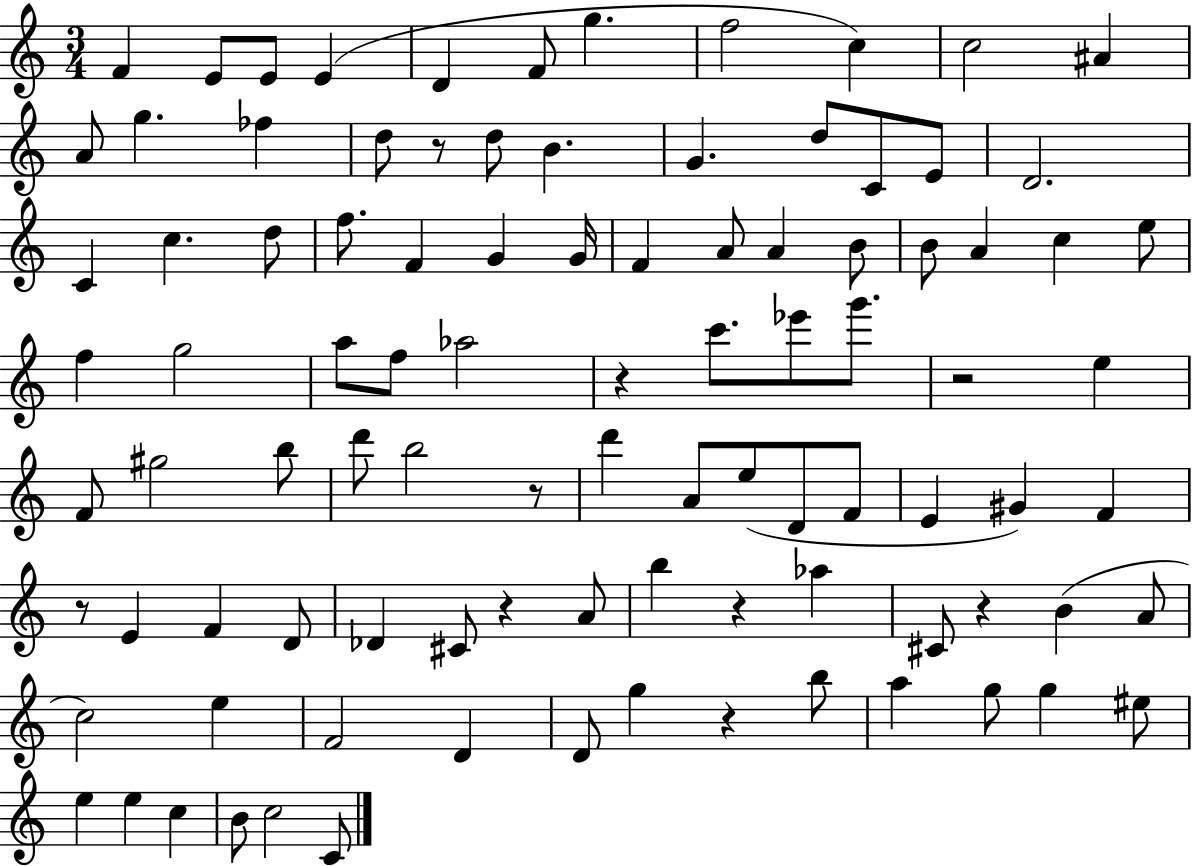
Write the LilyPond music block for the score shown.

{
  \clef treble
  \numericTimeSignature
  \time 3/4
  \key c \major
  f'4 e'8 e'8 e'4( | d'4 f'8 g''4. | f''2 c''4) | c''2 ais'4 | \break a'8 g''4. fes''4 | d''8 r8 d''8 b'4. | g'4. d''8 c'8 e'8 | d'2. | \break c'4 c''4. d''8 | f''8. f'4 g'4 g'16 | f'4 a'8 a'4 b'8 | b'8 a'4 c''4 e''8 | \break f''4 g''2 | a''8 f''8 aes''2 | r4 c'''8. ees'''8 g'''8. | r2 e''4 | \break f'8 gis''2 b''8 | d'''8 b''2 r8 | d'''4 a'8 e''8( d'8 f'8 | e'4 gis'4) f'4 | \break r8 e'4 f'4 d'8 | des'4 cis'8 r4 a'8 | b''4 r4 aes''4 | cis'8 r4 b'4( a'8 | \break c''2) e''4 | f'2 d'4 | d'8 g''4 r4 b''8 | a''4 g''8 g''4 eis''8 | \break e''4 e''4 c''4 | b'8 c''2 c'8 | \bar "|."
}